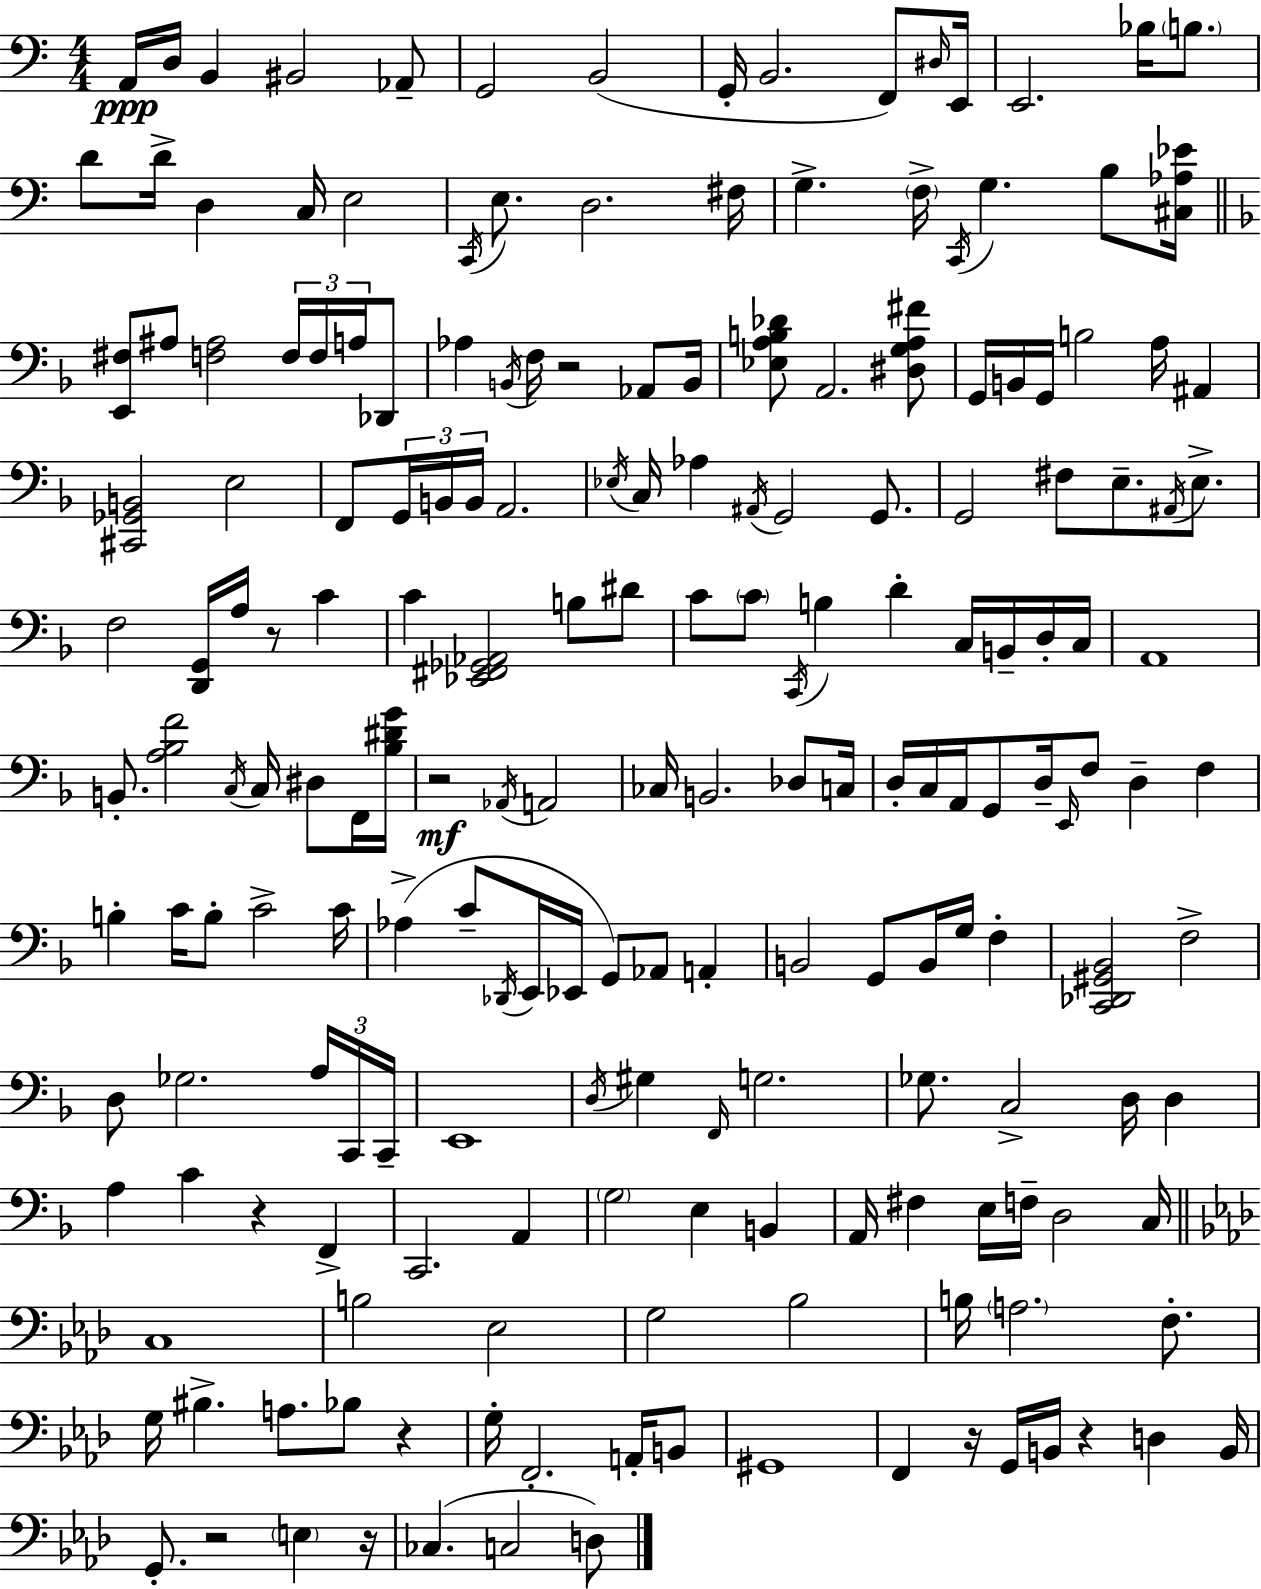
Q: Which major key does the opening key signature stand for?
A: C major